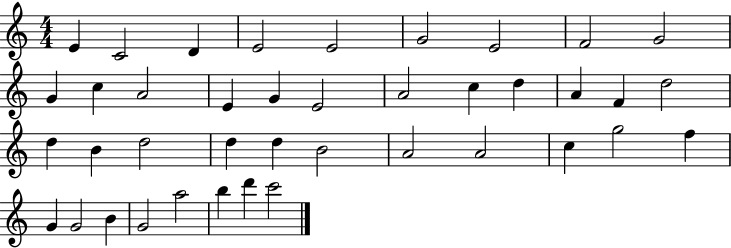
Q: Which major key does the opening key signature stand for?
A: C major